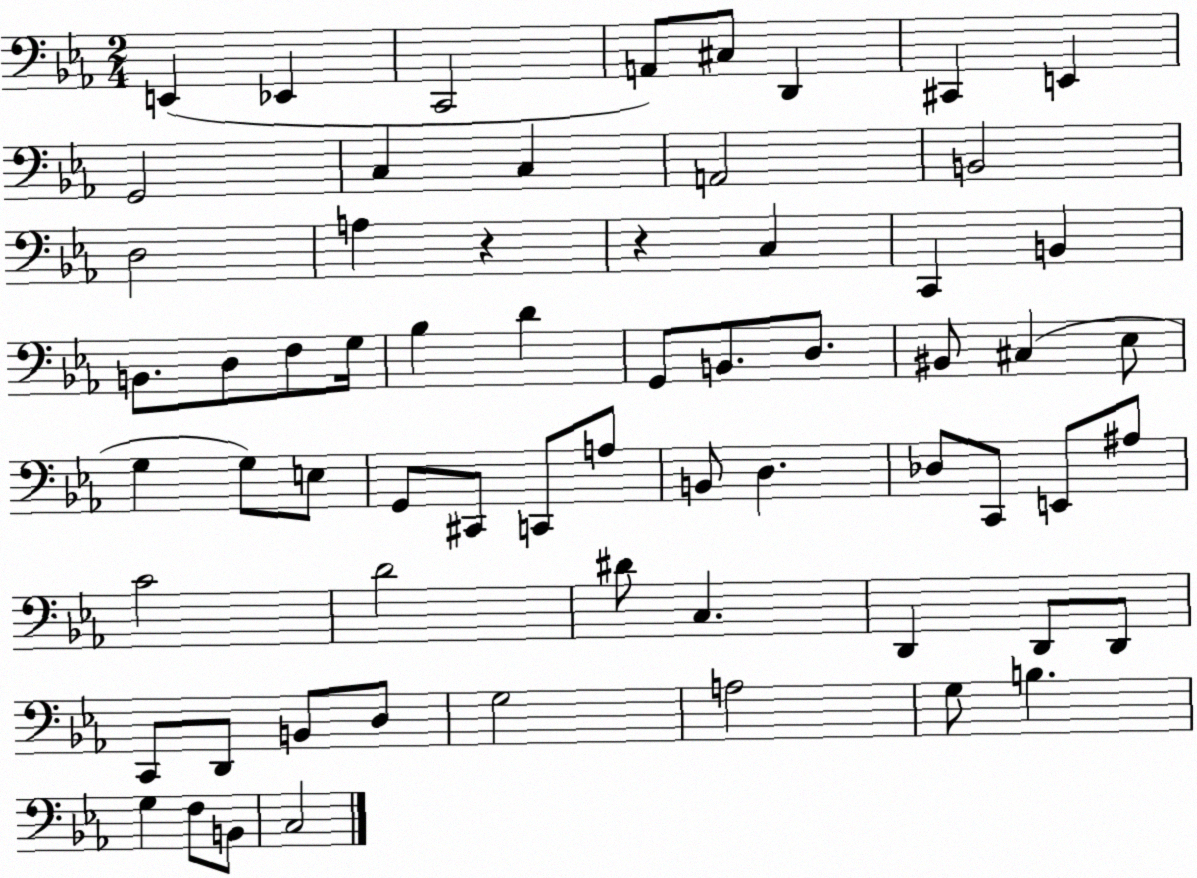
X:1
T:
M:2/4
L:1/8
K:Eb clef=bass
(=E,,2 _E,,2 | C,,4 | =A,,) ^C, D,,2 | ^C,,2 =E,,2 |
G,,4 | C,2 C,2 | =A,,4 | =B,,4 |
D,4 | =A,2 z2 | z2 C,2 | C,,2 =B,,2 |
=B,,3/2 D, F, G,/2 | B,2 D2 | G,, =B,,3/2 D,3/2 | ^B,, (^C,2 E, |
G,2 G,) =E, | G,, ^C,, =C,, =A, | =B,, D,3 | _D, C,, =E,, ^A, |
C4 | D4 | ^D C,3 | D,,2 D,, D,, |
C,, D,, =B,, D, | G,4 | =A,4 | G, =B,3 |
G,2 F, =B,, | C,4 |]